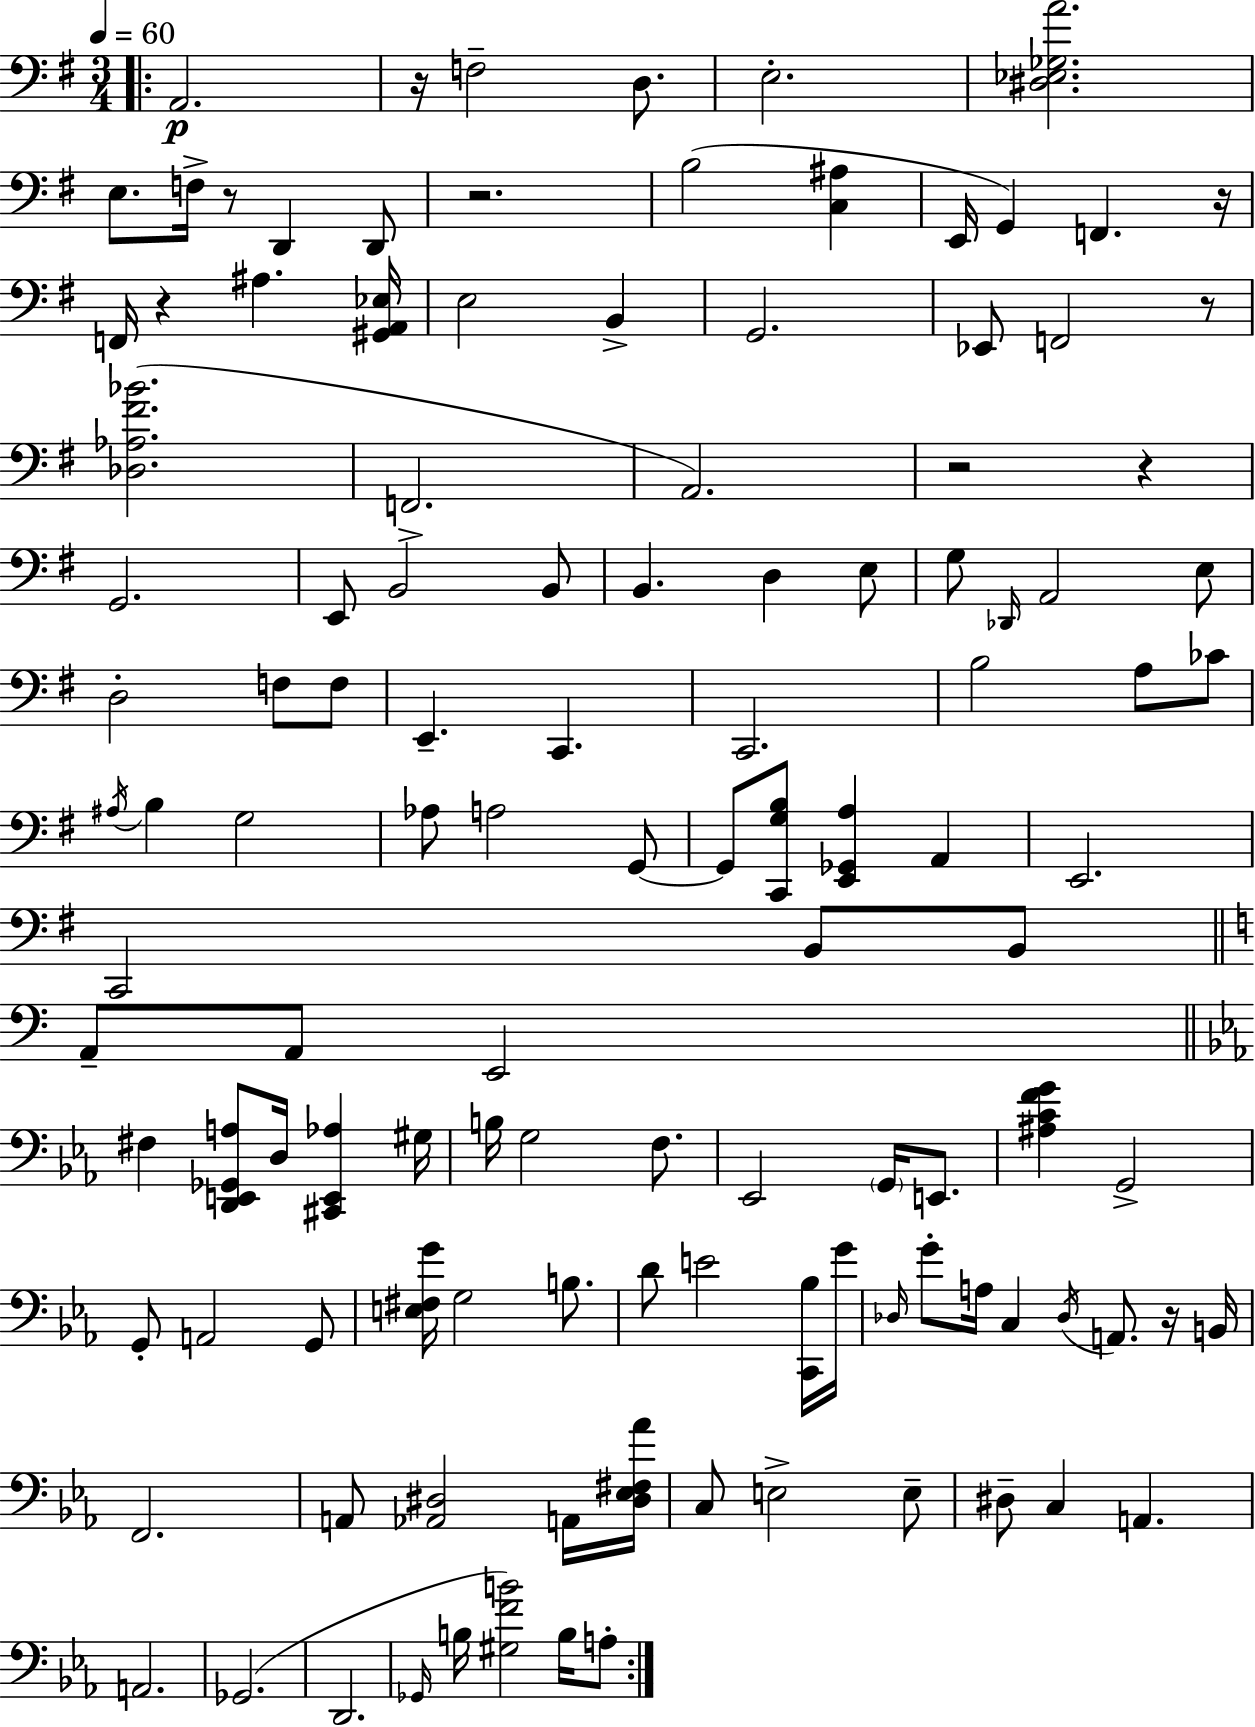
A2/h. R/s F3/h D3/e. E3/h. [D#3,Eb3,Gb3,A4]/h. E3/e. F3/s R/e D2/q D2/e R/h. B3/h [C3,A#3]/q E2/s G2/q F2/q. R/s F2/s R/q A#3/q. [G#2,A2,Eb3]/s E3/h B2/q G2/h. Eb2/e F2/h R/e [Db3,Ab3,F#4,Bb4]/h. F2/h. A2/h. R/h R/q G2/h. E2/e B2/h B2/e B2/q. D3/q E3/e G3/e {Db2/s} A2/h E3/e D3/h F3/e F3/e E2/q. C2/q. C2/h. B3/h A3/e Cb4/e {A#3/s} B3/q G3/h Ab3/e A3/h G2/e G2/e [C2,G3,B3]/e [E2,Gb2,A3]/q A2/q E2/h. C2/h B2/e B2/e A2/e A2/e E2/h F#3/q [D2,E2,Gb2,A3]/e D3/s [C#2,E2,Ab3]/q G#3/s B3/s G3/h F3/e. Eb2/h G2/s E2/e. [A#3,C4,F4,G4]/q G2/h G2/e A2/h G2/e [E3,F#3,G4]/s G3/h B3/e. D4/e E4/h [C2,Bb3]/s G4/s {Db3/s} G4/e A3/s C3/q {Db3/s} A2/e. R/s B2/s F2/h. A2/e [Ab2,D#3]/h A2/s [D#3,Eb3,F#3,Ab4]/s C3/e E3/h E3/e D#3/e C3/q A2/q. A2/h. Gb2/h. D2/h. {Gb2/s} B3/s [G#3,F4,B4]/h B3/s A3/e